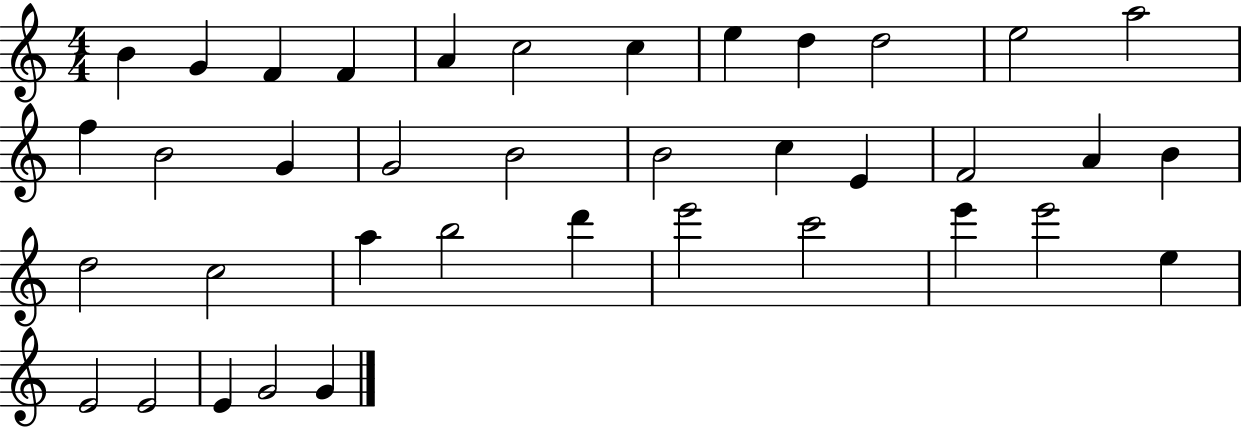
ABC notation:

X:1
T:
M:4/4
L:1/8
K:C
B2 G2 F2 F2 | A2 c4 c2 | e2 d2 d4 | e4 a4 |
f2 B4 G2 | G4 B4 | B4 c2 E2 | F4 A2 B2 |
d4 c4 | a2 b4 d'2 | e'4 c'4 | e'2 e'4 e2 |
E4 E4 | E2 G4 G2 |]